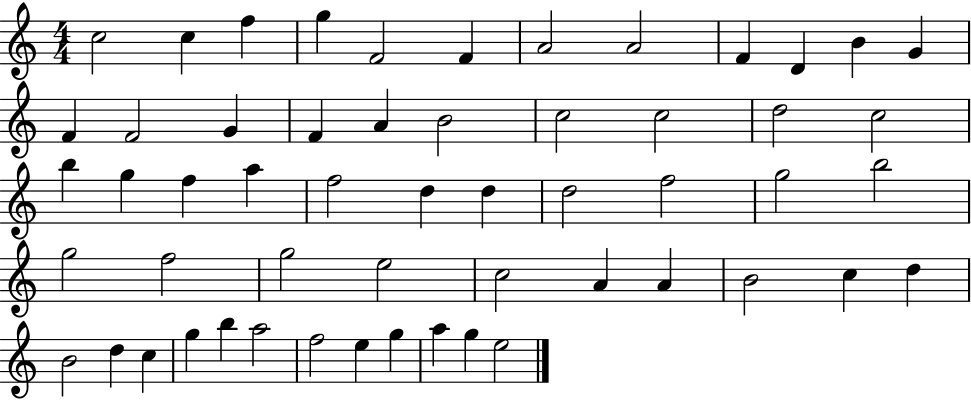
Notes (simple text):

C5/h C5/q F5/q G5/q F4/h F4/q A4/h A4/h F4/q D4/q B4/q G4/q F4/q F4/h G4/q F4/q A4/q B4/h C5/h C5/h D5/h C5/h B5/q G5/q F5/q A5/q F5/h D5/q D5/q D5/h F5/h G5/h B5/h G5/h F5/h G5/h E5/h C5/h A4/q A4/q B4/h C5/q D5/q B4/h D5/q C5/q G5/q B5/q A5/h F5/h E5/q G5/q A5/q G5/q E5/h